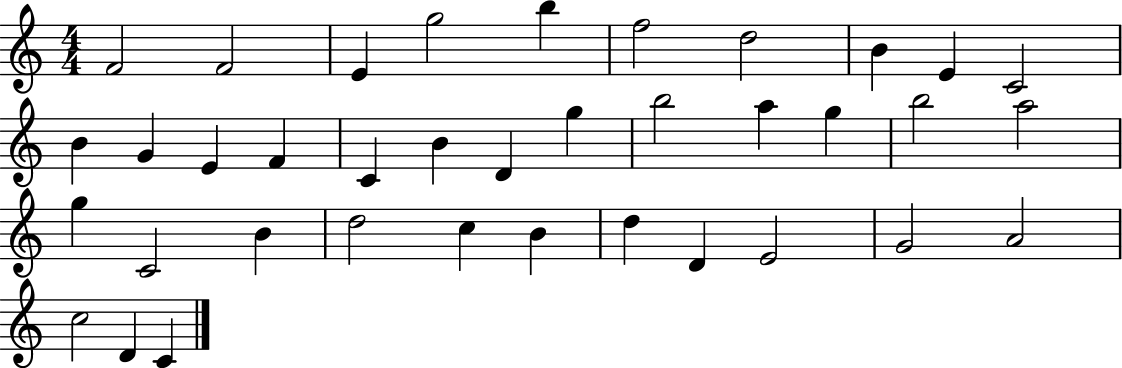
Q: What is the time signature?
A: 4/4